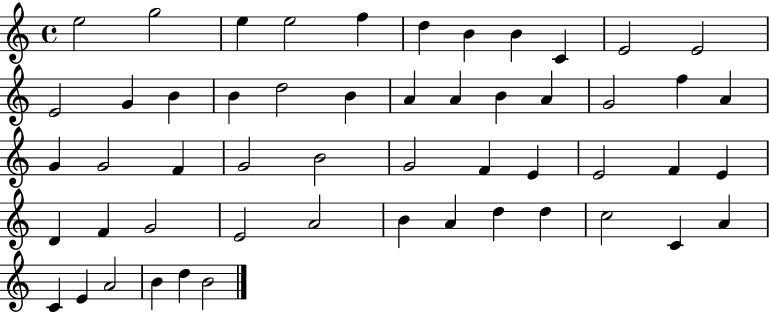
{
  \clef treble
  \time 4/4
  \defaultTimeSignature
  \key c \major
  e''2 g''2 | e''4 e''2 f''4 | d''4 b'4 b'4 c'4 | e'2 e'2 | \break e'2 g'4 b'4 | b'4 d''2 b'4 | a'4 a'4 b'4 a'4 | g'2 f''4 a'4 | \break g'4 g'2 f'4 | g'2 b'2 | g'2 f'4 e'4 | e'2 f'4 e'4 | \break d'4 f'4 g'2 | e'2 a'2 | b'4 a'4 d''4 d''4 | c''2 c'4 a'4 | \break c'4 e'4 a'2 | b'4 d''4 b'2 | \bar "|."
}